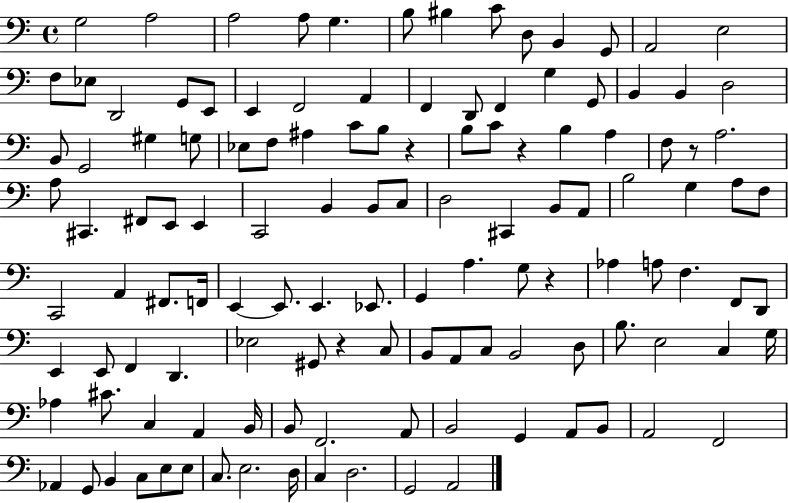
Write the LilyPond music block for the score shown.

{
  \clef bass
  \time 4/4
  \defaultTimeSignature
  \key c \major
  g2 a2 | a2 a8 g4. | b8 bis4 c'8 d8 b,4 g,8 | a,2 e2 | \break f8 ees8 d,2 g,8 e,8 | e,4 f,2 a,4 | f,4 d,8 f,4 g4 g,8 | b,4 b,4 d2 | \break b,8 g,2 gis4 g8 | ees8 f8 ais4 c'8 b8 r4 | b8 c'8 r4 b4 a4 | f8 r8 a2. | \break a8 cis,4. fis,8 e,8 e,4 | c,2 b,4 b,8 c8 | d2 cis,4 b,8 a,8 | b2 g4 a8 f8 | \break c,2 a,4 fis,8. f,16 | e,4~ e,8. e,4. ees,8. | g,4 a4. g8 r4 | aes4 a8 f4. f,8 d,8 | \break e,4 e,8 f,4 d,4. | ees2 gis,8 r4 c8 | b,8 a,8 c8 b,2 d8 | b8. e2 c4 g16 | \break aes4 cis'8. c4 a,4 b,16 | b,8 f,2. a,8 | b,2 g,4 a,8 b,8 | a,2 f,2 | \break aes,4 g,8 b,4 c8 e8 e8 | c8. e2. d16 | c4 d2. | g,2 a,2 | \break \bar "|."
}